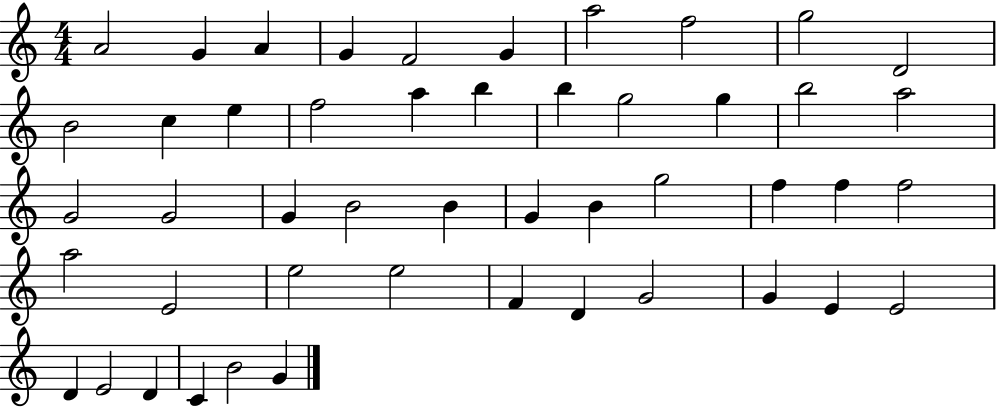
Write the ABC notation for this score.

X:1
T:
M:4/4
L:1/8
K:C
A4 G2 A2 | G2 F4 G2 | a4 f4 | g4 D4 |
B4 c2 e2 | f4 a2 b2 | b2 g4 g2 | b4 a4 |
G4 G4 | G2 B4 B2 | G2 B2 g4 | f2 f2 f4 |
a4 E4 | e4 e4 | F2 D2 G4 | G2 E2 E4 |
D2 E4 D2 | C2 B4 G2 |]